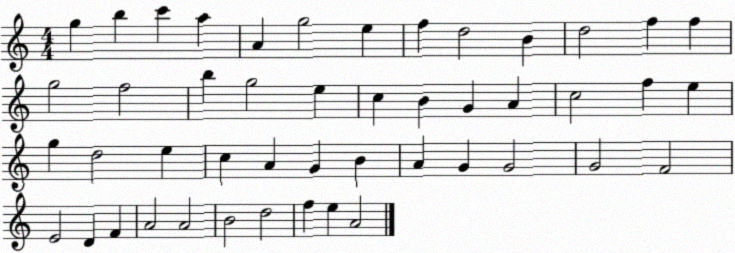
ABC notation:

X:1
T:
M:4/4
L:1/8
K:C
g2 b2 c'2 a2 | A2 g4 e2 | f2 d4 B2 | d4 f2 f2 |
g4 f4 | b2 g4 e2 | c2 B2 G2 A2 | c4 f2 e2 |
g2 d4 e2 | c2 A2 G2 B2 | A2 G2 G4 | G4 F4 |
E4 D2 F2 | A4 A4 | B4 d4 | f2 e2 A4 |]